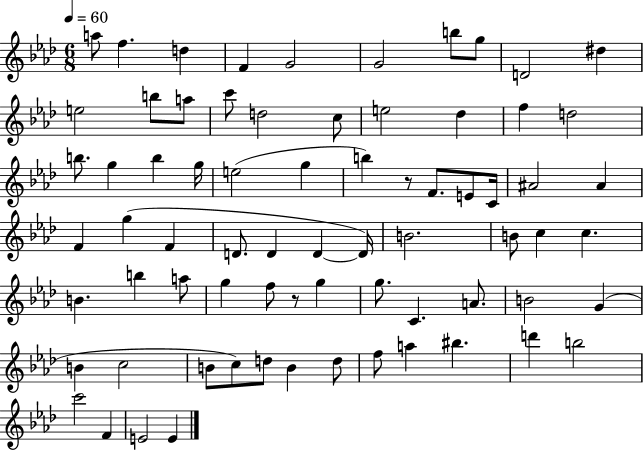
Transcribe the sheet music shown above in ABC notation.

X:1
T:
M:6/8
L:1/8
Q:1/4=60
K:Ab
=a f3 =d2 | F2 G4 | G4 =b g | =D4 ^d2 |
=e4 =b =a | c' =d4 c | =e4 d2 | f2 =d4 |
=b3/2 g2 =b2 g/2 | (=e4 g2 | =b2) z F3/2 =E C/2 | ^A4 ^A2 |
F2 (g2 F2 | =D3/2 =D2 =D2- =D/2) | =B6 | =B c2 c3 |
=B3 =b2 =a | g2 f z g2 | g3/2 C3 =A3/2 | =B4 (G2 |
=B2 c4 | =B c) =d =B2 =d | f =a2 ^b3 | =d'2 =b4 |
c'4 F2 | =E4 =E2 |]